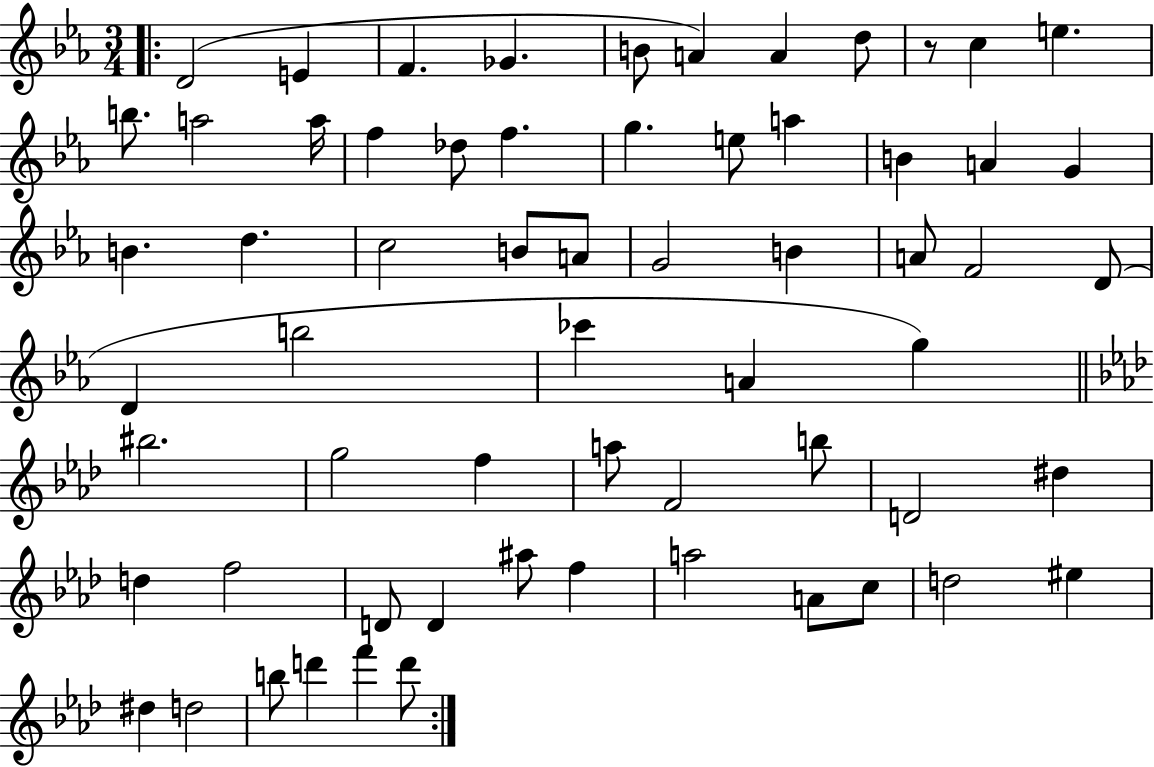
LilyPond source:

{
  \clef treble
  \numericTimeSignature
  \time 3/4
  \key ees \major
  \repeat volta 2 { \bar ".|:" d'2( e'4 | f'4. ges'4. | b'8 a'4) a'4 d''8 | r8 c''4 e''4. | \break b''8. a''2 a''16 | f''4 des''8 f''4. | g''4. e''8 a''4 | b'4 a'4 g'4 | \break b'4. d''4. | c''2 b'8 a'8 | g'2 b'4 | a'8 f'2 d'8( | \break d'4 b''2 | ces'''4 a'4 g''4) | \bar "||" \break \key f \minor bis''2. | g''2 f''4 | a''8 f'2 b''8 | d'2 dis''4 | \break d''4 f''2 | d'8 d'4 ais''8 f''4 | a''2 a'8 c''8 | d''2 eis''4 | \break dis''4 d''2 | b''8 d'''4 f'''4 d'''8 | }
}